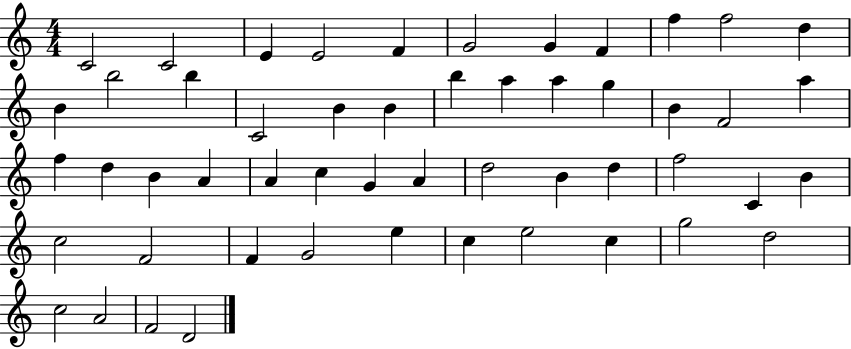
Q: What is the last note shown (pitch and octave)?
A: D4